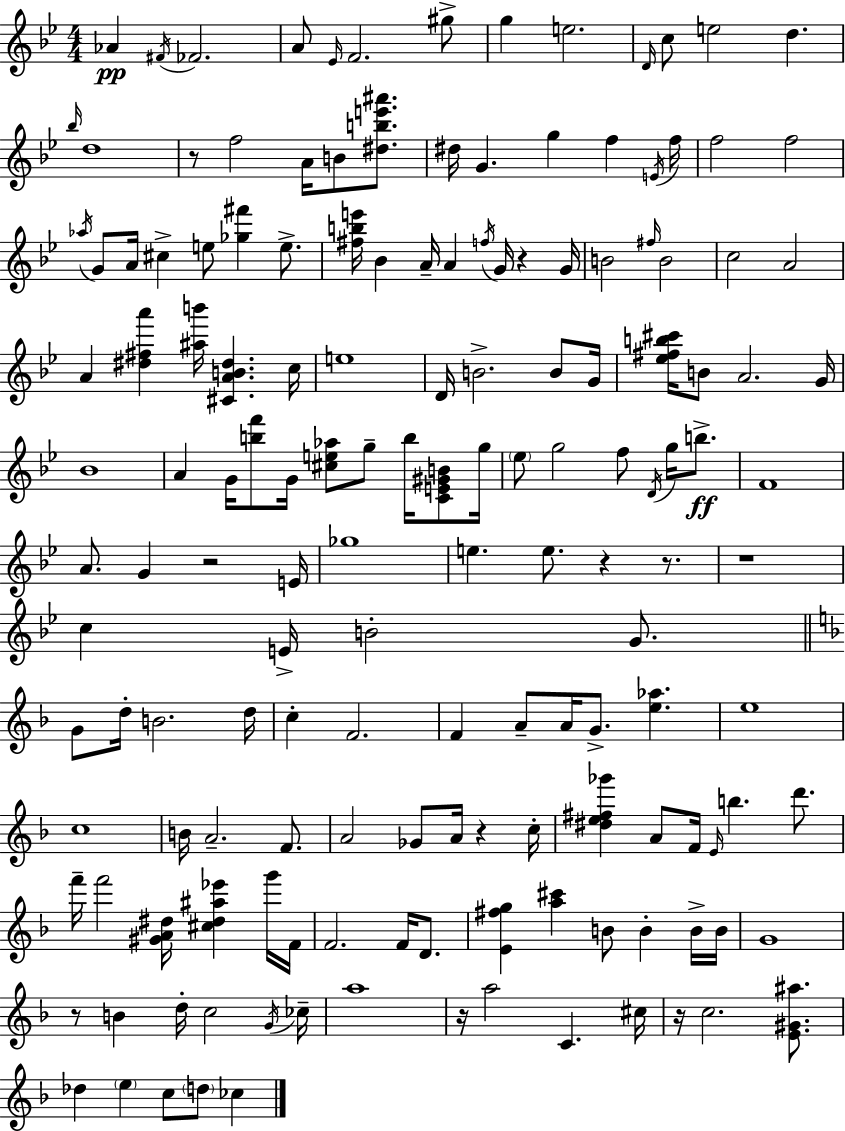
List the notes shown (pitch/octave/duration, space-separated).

Ab4/q {F#4/s} Fb4/h. A4/e {Eb4/s} F4/h. G#5/e G5/q E5/h. {D4/s} C5/e E5/h D5/q. {Bb5/s} D5/w R/e F5/h A4/s B4/e [D#5,B5,E6,A#6]/e. D#5/s G4/q. G5/q F5/q {E4/s} F5/s F5/h F5/h {Ab5/s} G4/e A4/s C#5/q E5/e [Gb5,F#6]/q E5/e. [F#5,B5,E6]/s Bb4/q A4/s A4/q {F5/s} G4/s R/q G4/s B4/h {F#5/s} B4/h C5/h A4/h A4/q [D#5,F#5,A6]/q [A#5,B6]/s [C#4,A4,B4,D#5]/q. C5/s E5/w D4/s B4/h. B4/e G4/s [Eb5,F#5,B5,C#6]/s B4/e A4/h. G4/s Bb4/w A4/q G4/s [B5,F6]/e G4/s [C#5,E5,Ab5]/e G5/e B5/s [C4,E4,G#4,B4]/e G5/s Eb5/e G5/h F5/e {D4/s} G5/s B5/e. F4/w A4/e. G4/q R/h E4/s Gb5/w E5/q. E5/e. R/q R/e. R/w C5/q E4/s B4/h G4/e. G4/e D5/s B4/h. D5/s C5/q F4/h. F4/q A4/e A4/s G4/e. [E5,Ab5]/q. E5/w C5/w B4/s A4/h. F4/e. A4/h Gb4/e A4/s R/q C5/s [D#5,E5,F#5,Gb6]/q A4/e F4/s {E4/s} B5/q. D6/e. F6/s F6/h [G#4,A4,D#5]/s [C#5,D#5,A#5,Eb6]/q G6/s F4/s F4/h. F4/s D4/e. [E4,F#5,G5]/q [A5,C#6]/q B4/e B4/q B4/s B4/s G4/w R/e B4/q D5/s C5/h {G4/s} Cb5/s A5/w R/s A5/h C4/q. C#5/s R/s C5/h. [E4,G#4,A#5]/e. Db5/q E5/q C5/e D5/e Cb5/q